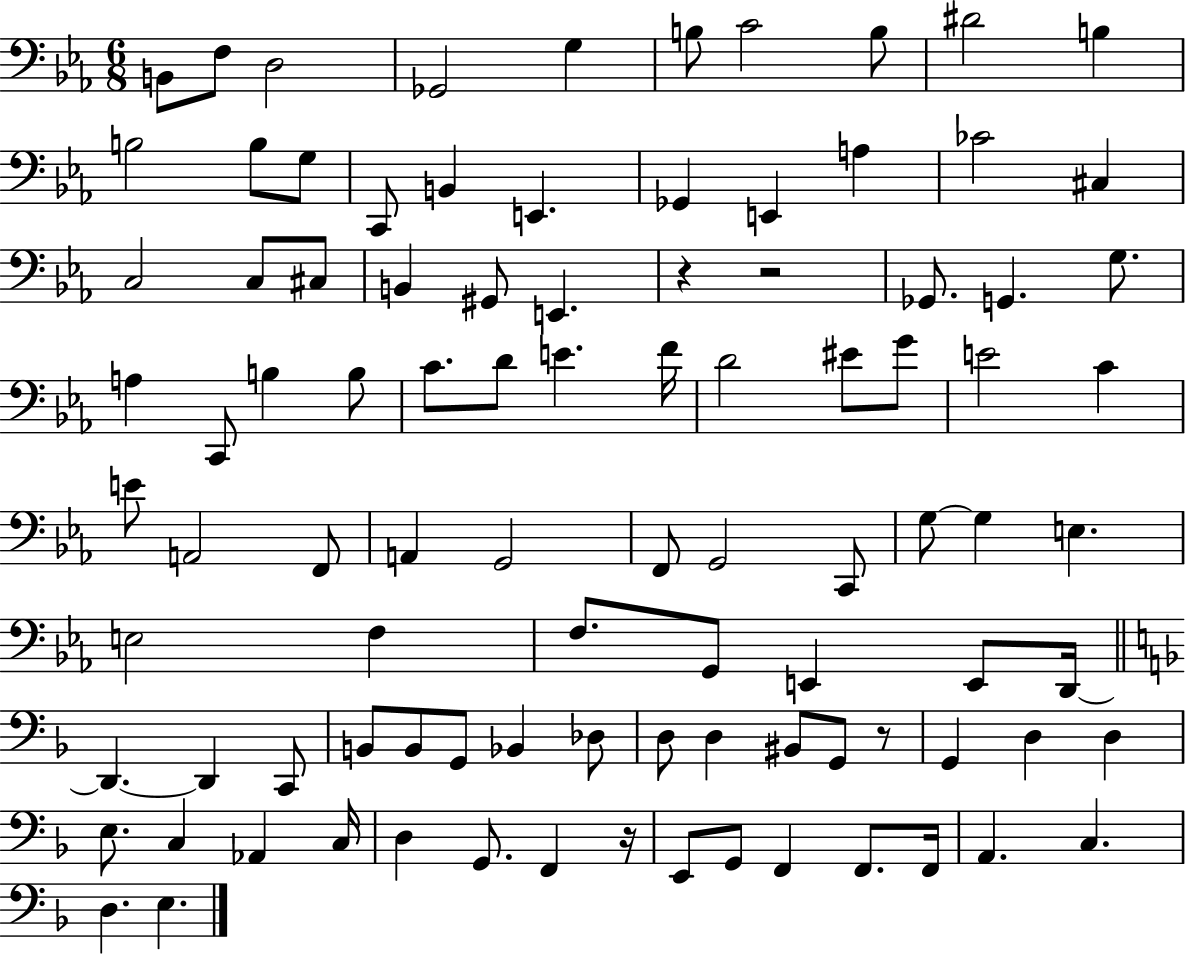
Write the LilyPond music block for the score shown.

{
  \clef bass
  \numericTimeSignature
  \time 6/8
  \key ees \major
  b,8 f8 d2 | ges,2 g4 | b8 c'2 b8 | dis'2 b4 | \break b2 b8 g8 | c,8 b,4 e,4. | ges,4 e,4 a4 | ces'2 cis4 | \break c2 c8 cis8 | b,4 gis,8 e,4. | r4 r2 | ges,8. g,4. g8. | \break a4 c,8 b4 b8 | c'8. d'8 e'4. f'16 | d'2 eis'8 g'8 | e'2 c'4 | \break e'8 a,2 f,8 | a,4 g,2 | f,8 g,2 c,8 | g8~ g4 e4. | \break e2 f4 | f8. g,8 e,4 e,8 d,16~ | \bar "||" \break \key f \major d,4.~ d,4 c,8 | b,8 b,8 g,8 bes,4 des8 | d8 d4 bis,8 g,8 r8 | g,4 d4 d4 | \break e8. c4 aes,4 c16 | d4 g,8. f,4 r16 | e,8 g,8 f,4 f,8. f,16 | a,4. c4. | \break d4. e4. | \bar "|."
}